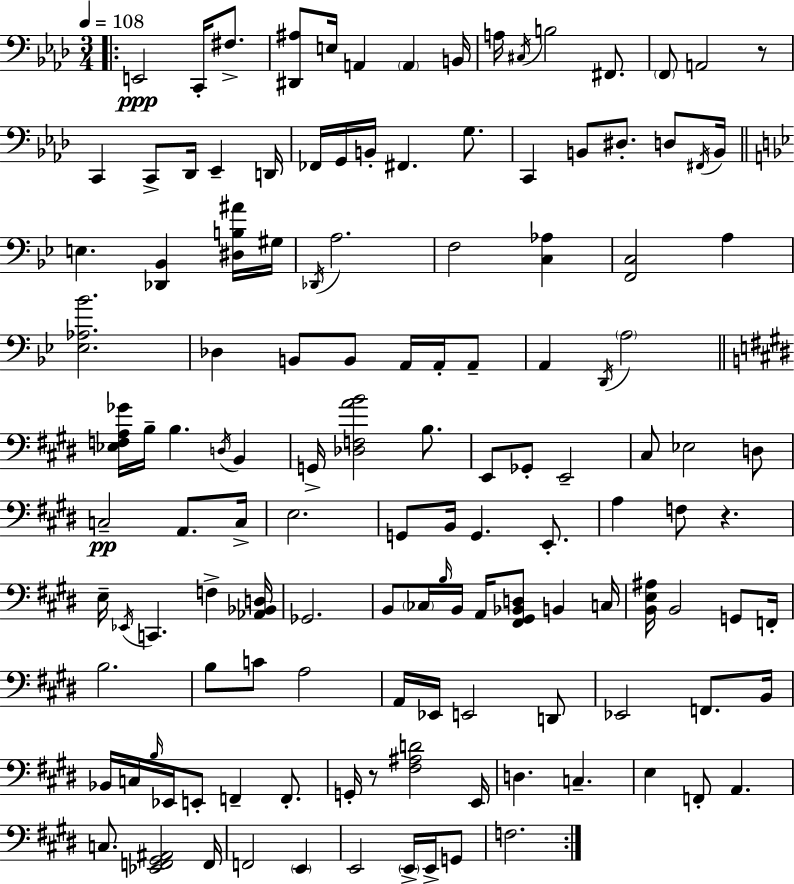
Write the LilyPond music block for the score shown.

{
  \clef bass
  \numericTimeSignature
  \time 3/4
  \key aes \major
  \tempo 4 = 108
  \repeat volta 2 { \bar ".|:" e,2\ppp c,16-. fis8.-> | <dis, ais>8 e16 a,4 \parenthesize a,4 b,16 | a16 \acciaccatura { cis16 } b2 fis,8. | \parenthesize f,8 a,2 r8 | \break c,4 c,8-> des,16 ees,4-- d,16 | fes,16 g,16 b,16-. fis,4. g8. | c,4 b,8 dis8.-. d8 \acciaccatura { fis,16 } b,16 | \bar "||" \break \key bes \major e4. <des, bes,>4 <dis b ais'>16 gis16 | \acciaccatura { des,16 } a2. | f2 <c aes>4 | <f, c>2 a4 | \break <ees aes bes'>2. | des4 b,8 b,8 a,16 a,16-. a,8-- | a,4 \acciaccatura { d,16 } \parenthesize a2 | \bar "||" \break \key e \major <ees f a ges'>16 b16-- b4. \acciaccatura { d16 } b,4 | g,16-> <des f a' b'>2 b8. | e,8 ges,8-. e,2-- | cis8 ees2 d8 | \break c2--\pp a,8. c16-> | e2. | g,8 b,16 g,4. e,8.-. | a4 f8 r4. | \break e16-- \acciaccatura { ees,16 } c,4. f4-> <aes, bes, d>16 | ges,2. | b,8 \parenthesize ces16 \grace { b16 } b,16 a,16 <fis, gis, bes, d>8 b,4 c16 | <b, e ais>16 b,2 g,8 f,16-. | \break b2. | b8 c'8 a2 | a,16 ees,16 e,2 d,8 | ees,2 f,8. b,16 | \break bes,16 c16 \grace { b16 } ees,16 e,8-. f,4-- f,8.-. | g,16-. r8 <fis ais d'>2 e,16 | d4. c4.-- | e4 f,8-. a,4. | \break c8. <ees, f, gis, ais,>2 f,16 | f,2 \parenthesize e,4 | e,2 \parenthesize e,16-> e,16-> g,8 | f2. | \break }
}